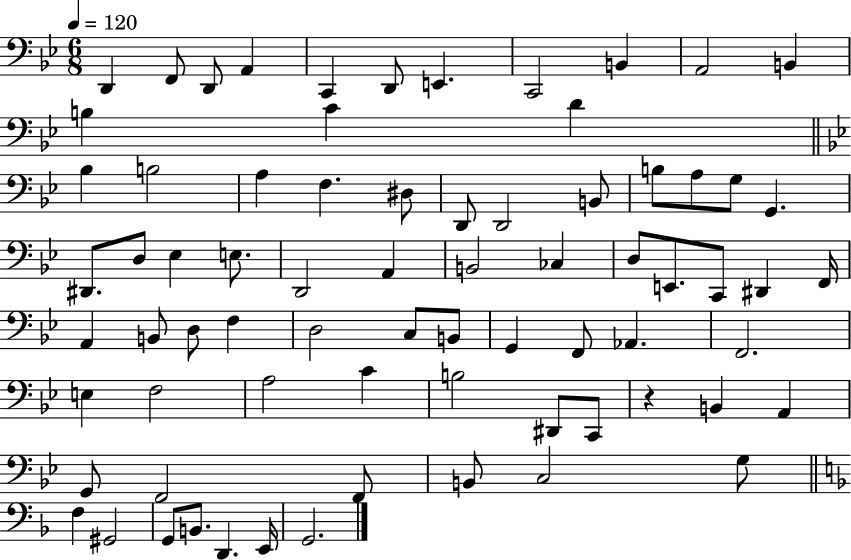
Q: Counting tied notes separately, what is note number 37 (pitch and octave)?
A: C2